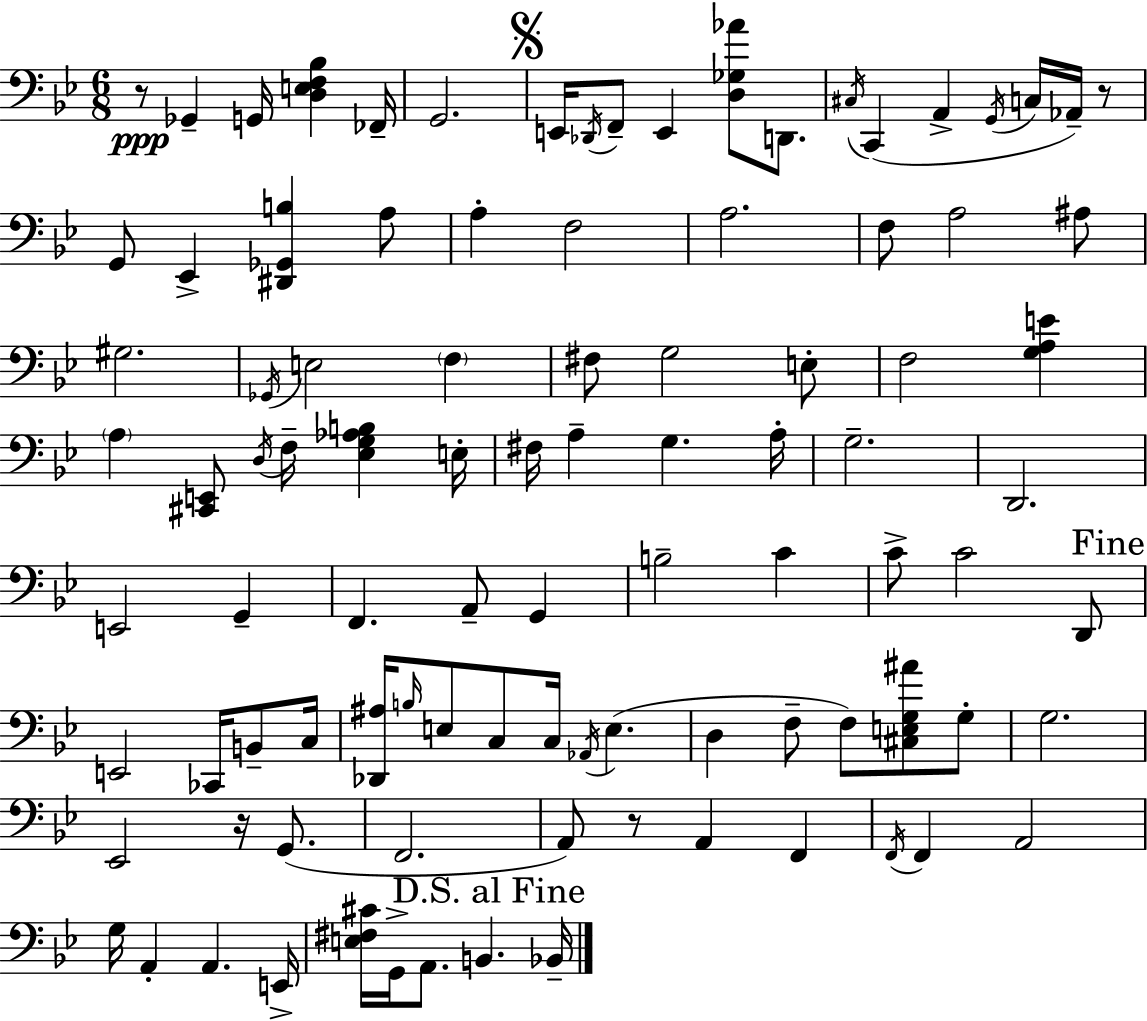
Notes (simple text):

R/e Gb2/q G2/s [D3,E3,F3,Bb3]/q Fb2/s G2/h. E2/s {Db2/s} F2/e E2/q [D3,Gb3,Ab4]/e D2/e. {C#3/s} C2/q A2/q {G2/s} C3/s Ab2/s R/e G2/e Eb2/q [D#2,Gb2,B3]/q A3/e A3/q F3/h A3/h. F3/e A3/h A#3/e G#3/h. {Gb2/s} E3/h F3/q F#3/e G3/h E3/e F3/h [G3,A3,E4]/q A3/q [C#2,E2]/e {D3/s} F3/s [Eb3,G3,Ab3,B3]/q E3/s F#3/s A3/q G3/q. A3/s G3/h. D2/h. E2/h G2/q F2/q. A2/e G2/q B3/h C4/q C4/e C4/h D2/e E2/h Cb2/s B2/e C3/s [Db2,A#3]/s {B3/s} E3/e C3/e C3/s {Ab2/s} E3/q. D3/q F3/e F3/e [C#3,E3,G3,A#4]/e G3/e G3/h. Eb2/h R/s G2/e. F2/h. A2/e R/e A2/q F2/q {F2/s} F2/q A2/h G3/s A2/q A2/q. E2/s [E3,F#3,C#4]/s G2/s A2/e. B2/q. Bb2/s